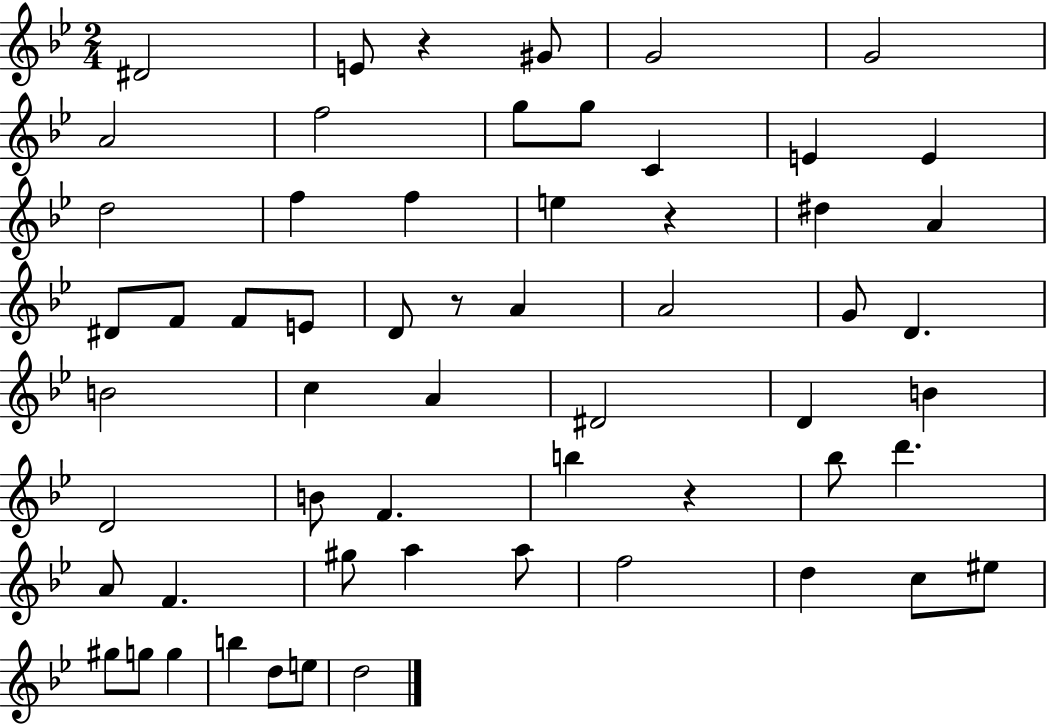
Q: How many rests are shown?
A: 4